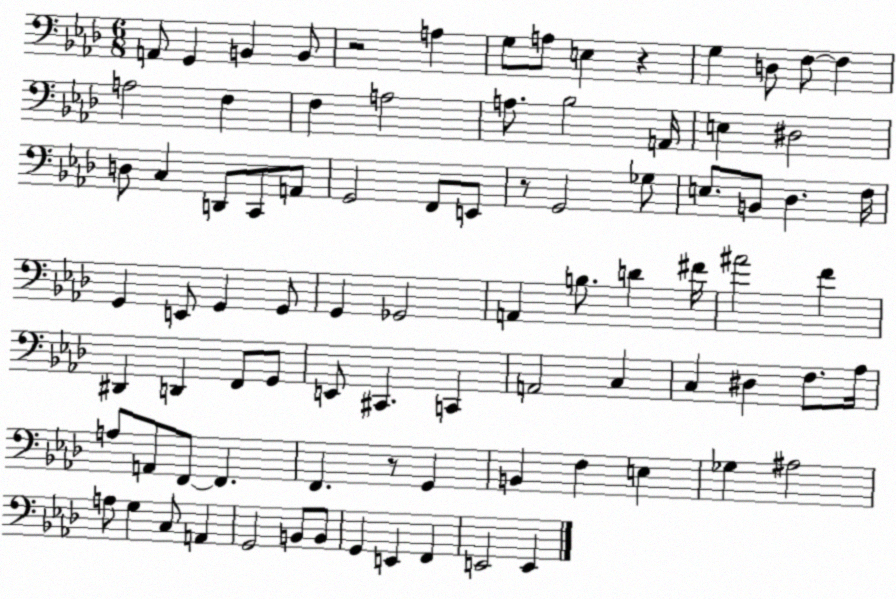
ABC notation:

X:1
T:
M:6/8
L:1/8
K:Ab clef=bass
=A,, G,,2 =B,,2 =B,, | z4 =A,2 | G, =A, =E,2 z2 | G,2 =D, F,- F,2 |
=A,4 F,2 | F,2 =A,4 | =A,3/2 B,4 =A,,/2 | =E,2 ^D,4 |
=D, C,2 =D,, C,, =A,, | G,,4 F,, =E,, | z G,,4 _G, | =E,3/2 =B,, D,3 F,/2 |
G,,2 =E,, G,,2 G,, | G,,2 _G,,4 | =A,,2 =B,3/2 =D2 ^F/2 | ^A4 F2 |
^D,,2 =D,,2 F,, G,, | =E,, ^C,,3 =C,,2 | =A,,4 C,2 | C,2 ^D,2 F,3/2 A,/2 |
=A, =A,, F,,- F,,3 | F,,3 z G,,2 | =B,,2 F,2 =E,2 | _G,2 ^A,4 |
=A, G,2 C, =A,,2 | G,,4 =B,, =B,, | G,,2 =E,,2 F,,2 | =E,,4 =E,,2 |]